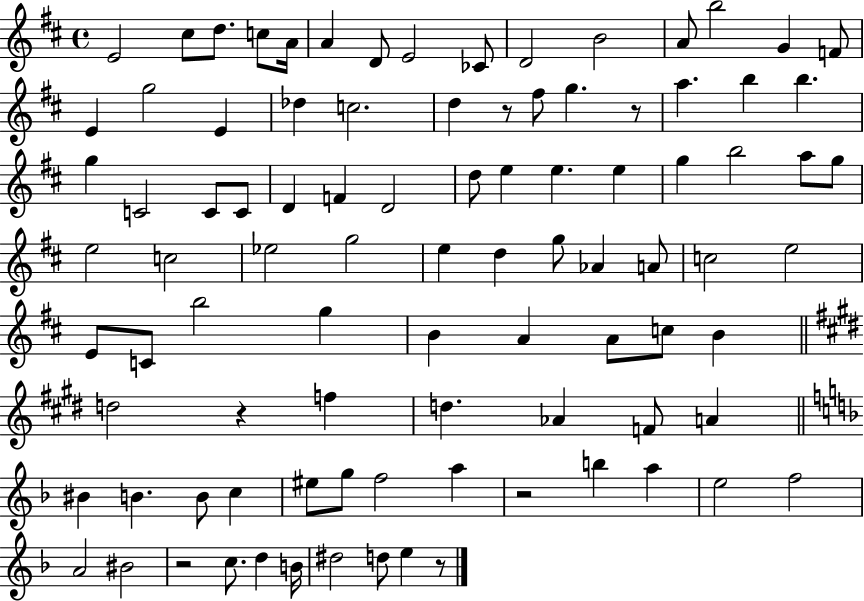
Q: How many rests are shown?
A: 6